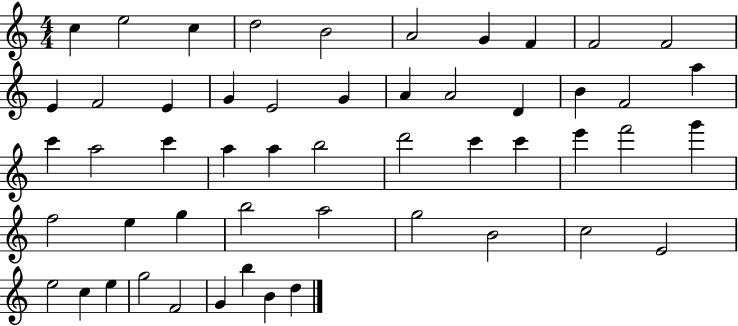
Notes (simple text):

C5/q E5/h C5/q D5/h B4/h A4/h G4/q F4/q F4/h F4/h E4/q F4/h E4/q G4/q E4/h G4/q A4/q A4/h D4/q B4/q F4/h A5/q C6/q A5/h C6/q A5/q A5/q B5/h D6/h C6/q C6/q E6/q F6/h G6/q F5/h E5/q G5/q B5/h A5/h G5/h B4/h C5/h E4/h E5/h C5/q E5/q G5/h F4/h G4/q B5/q B4/q D5/q